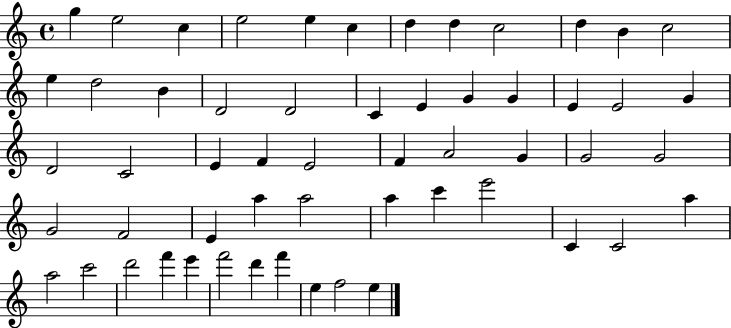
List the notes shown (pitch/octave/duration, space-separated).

G5/q E5/h C5/q E5/h E5/q C5/q D5/q D5/q C5/h D5/q B4/q C5/h E5/q D5/h B4/q D4/h D4/h C4/q E4/q G4/q G4/q E4/q E4/h G4/q D4/h C4/h E4/q F4/q E4/h F4/q A4/h G4/q G4/h G4/h G4/h F4/h E4/q A5/q A5/h A5/q C6/q E6/h C4/q C4/h A5/q A5/h C6/h D6/h F6/q E6/q F6/h D6/q F6/q E5/q F5/h E5/q